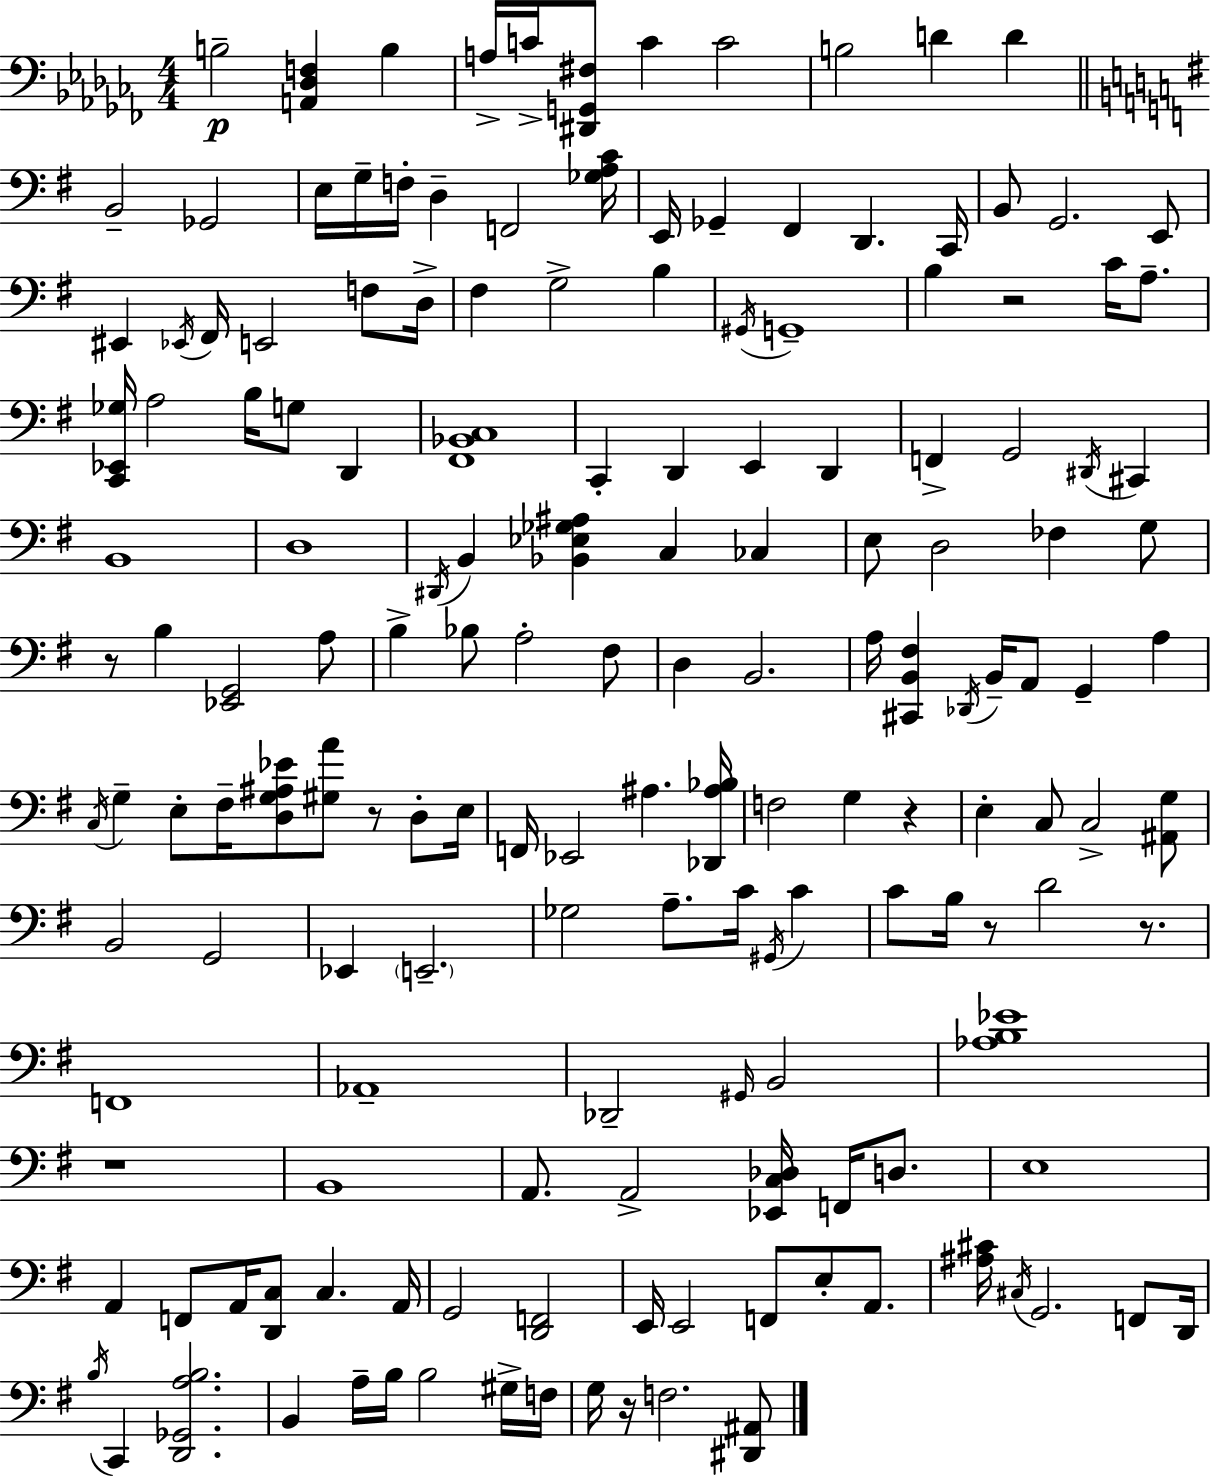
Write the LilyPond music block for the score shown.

{
  \clef bass
  \numericTimeSignature
  \time 4/4
  \key aes \minor
  b2--\p <a, des f>4 b4 | a16-> c'16-> <dis, g, fis>8 c'4 c'2 | b2 d'4 d'4 | \bar "||" \break \key g \major b,2-- ges,2 | e16 g16-- f16-. d4-- f,2 <ges a c'>16 | e,16 ges,4-- fis,4 d,4. c,16 | b,8 g,2. e,8 | \break eis,4 \acciaccatura { ees,16 } fis,16 e,2 f8 d16-> | fis4 g2-> b4 | \acciaccatura { gis,16 } g,1-- | b4 r2 c'16 a8.-- | \break <c, ees, ges>16 a2 b16 g8 d,4 | <fis, bes, c>1 | c,4-. d,4 e,4 d,4 | f,4-> g,2 \acciaccatura { dis,16 } cis,4 | \break b,1 | d1 | \acciaccatura { dis,16 } b,4 <bes, ees ges ais>4 c4 ces4 | e8 d2 fes4 g8 | \break r8 b4 <ees, g,>2 a8 | b4-> bes8 a2-. fis8 | d4 b,2. | a16 <cis, b, fis>4 \acciaccatura { des,16 } b,16-- a,8 g,4-- a4 | \break \acciaccatura { c16 } g4-- e8-. fis16-- <d g ais ees'>8 <gis a'>8 r8 d8-. e16 | f,16 ees,2 ais4. <des, ais bes>16 | f2 g4 r4 | e4-. c8 c2-> <ais, g>8 | \break b,2 g,2 | ees,4 \parenthesize e,2.-- | ges2 a8.-- c'16 \acciaccatura { gis,16 } c'4 | c'8 b16 r8 d'2 r8. | \break f,1 | aes,1-- | des,2-- \grace { gis,16 } b,2 | <aes b ees'>1 | \break r1 | b,1 | a,8. a,2-> <ees, c des>16 f,16 d8. | e1 | \break a,4 f,8 a,16 <d, c>8 c4. a,16 | g,2 <d, f,>2 | e,16 e,2 f,8 e8-. a,8. | <ais cis'>16 \acciaccatura { cis16 } g,2. f,8 d,16 | \break \acciaccatura { b16 } c,4 <d, ges, a b>2. | b,4 a16-- b16 b2 gis16-> f16 | g16 r16 f2. <dis, ais,>8 | \bar "|."
}